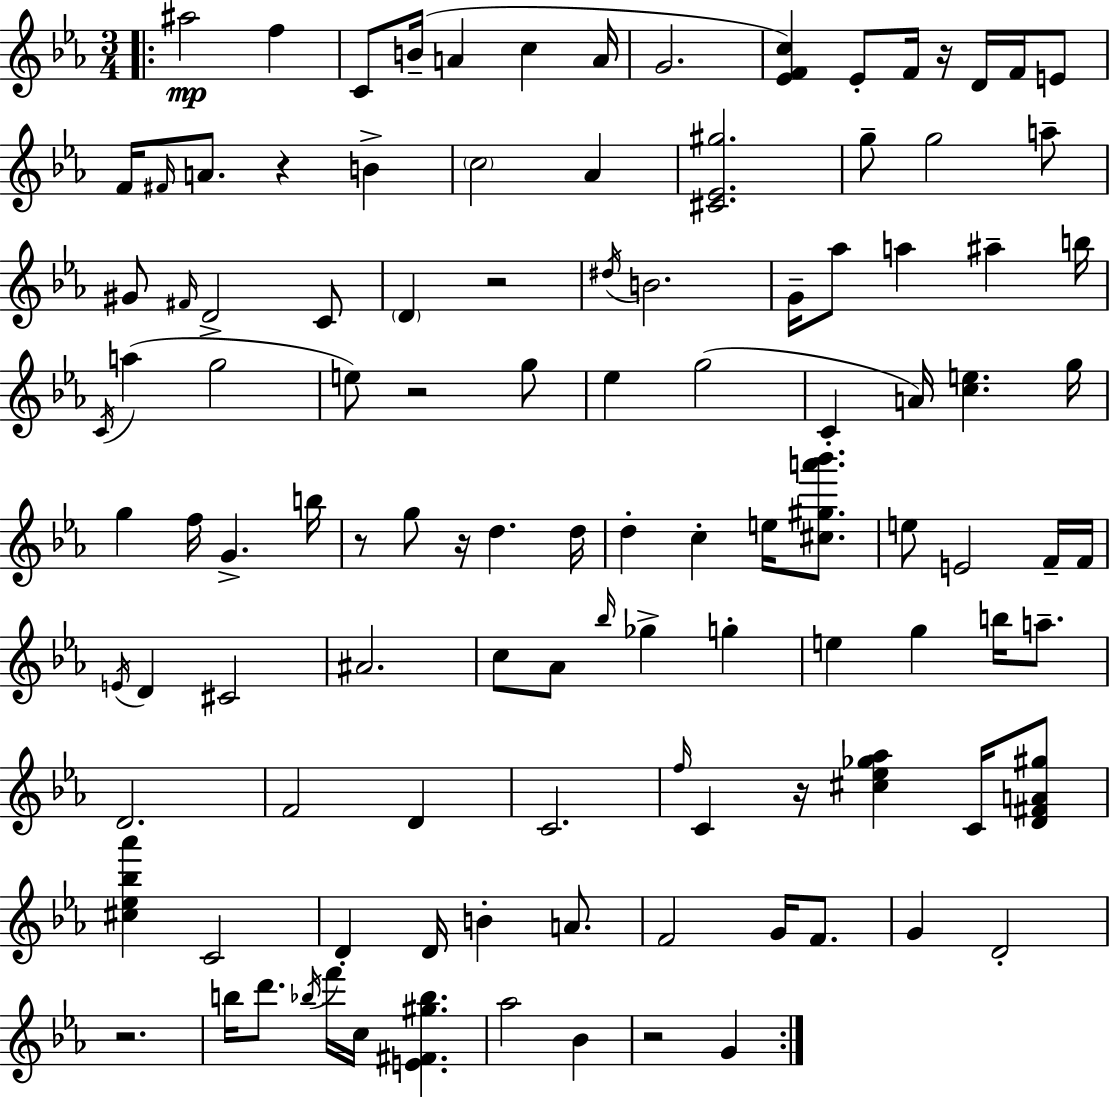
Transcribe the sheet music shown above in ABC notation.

X:1
T:
M:3/4
L:1/8
K:Cm
|: !mp!^a4 f2 | C (!tenuto!=B/2 =A2 c2 =A/2 | G6 | [EFc]2) .E F/2 z/2 D/2 F/2 =E |
F/2 {^F/2} =A3/2 z2 !accent!=B2 | c4 A2 | [^CE^g]6 | !tenuto!g g4 !tenuto!=a |
^G {^F/2} !accent!D4 C | D2 z4 | {/^d/2} =B6 | !tenuto!G/2 a =a2 !tenuto!^a2 =b/2 |
{/C/2} (=a2 g4 | =e) z4 g | e2 (g4 | .C2 =A/2) [c=e]3 g/2 |
g2 f/2 !accent!G3 =b/2 | z g z/2 d3 d/2 | .d2 .c2 =e/2 [^c^g=a'b']3/2 | =e =E4 !tenuto!F/2 F/2 |
{/=E/2} D2 ^C4 | ^A6 | c A {b/2} !accent!_g2 .=g2 | =e2 g2 =b/2 !tenuto!=a3/2 |
D6 | F4 D2 | C6 | {f/2} C2 z/2 [^ce_ga]2 =C/2 [D^F=A^g] |
[^ceba']2 =C4 | .D2 D/2 .=B2 =A3/2 | F4 G/2 F3/2 | G2 .D4 |
z6 | =b/2 d'3/2 {/_b/2} f'/2 c/2 [=E^F^g_b]3 | a4 B2 | z4 G2 :|